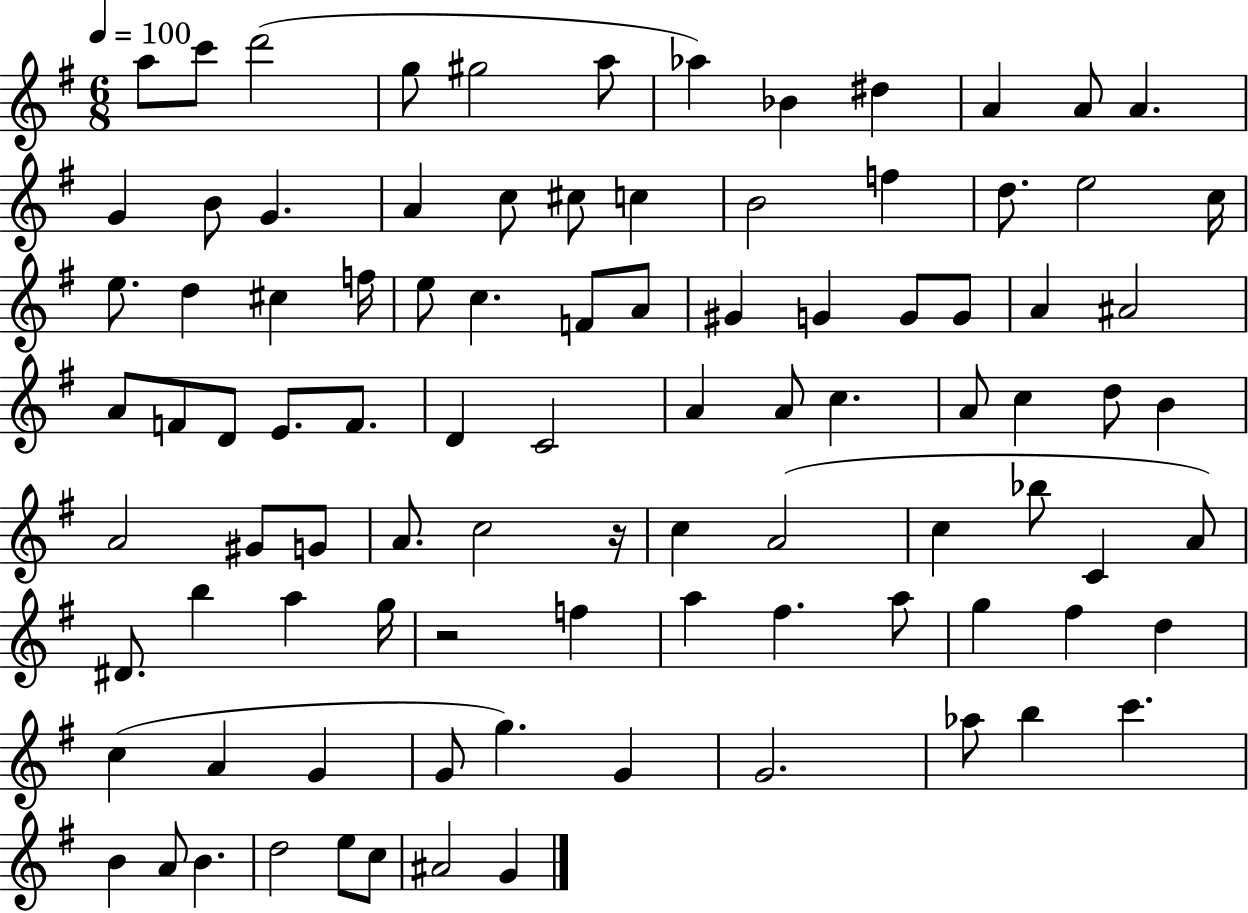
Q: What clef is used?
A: treble